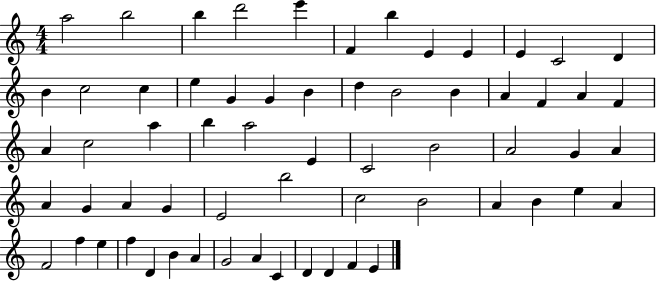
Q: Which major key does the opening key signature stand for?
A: C major